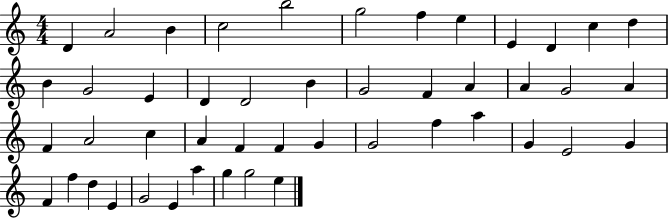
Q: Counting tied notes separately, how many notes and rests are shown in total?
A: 47